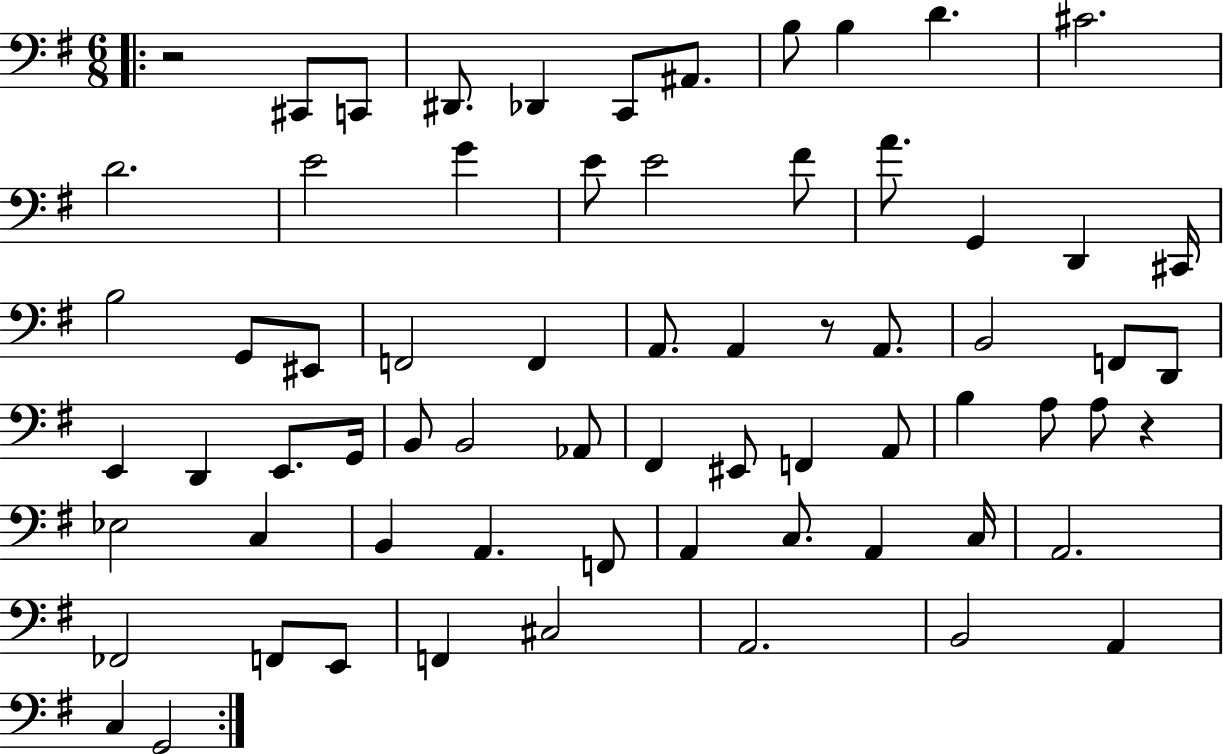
{
  \clef bass
  \numericTimeSignature
  \time 6/8
  \key g \major
  \repeat volta 2 { \bar ".|:" r2 cis,8 c,8 | dis,8. des,4 c,8 ais,8. | b8 b4 d'4. | cis'2. | \break d'2. | e'2 g'4 | e'8 e'2 fis'8 | a'8. g,4 d,4 cis,16 | \break b2 g,8 eis,8 | f,2 f,4 | a,8. a,4 r8 a,8. | b,2 f,8 d,8 | \break e,4 d,4 e,8. g,16 | b,8 b,2 aes,8 | fis,4 eis,8 f,4 a,8 | b4 a8 a8 r4 | \break ees2 c4 | b,4 a,4. f,8 | a,4 c8. a,4 c16 | a,2. | \break fes,2 f,8 e,8 | f,4 cis2 | a,2. | b,2 a,4 | \break c4 g,2 | }
}